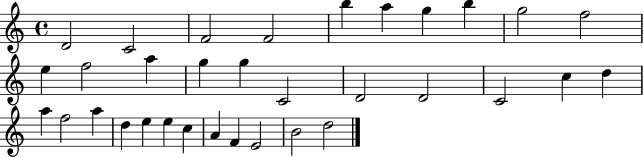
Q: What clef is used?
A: treble